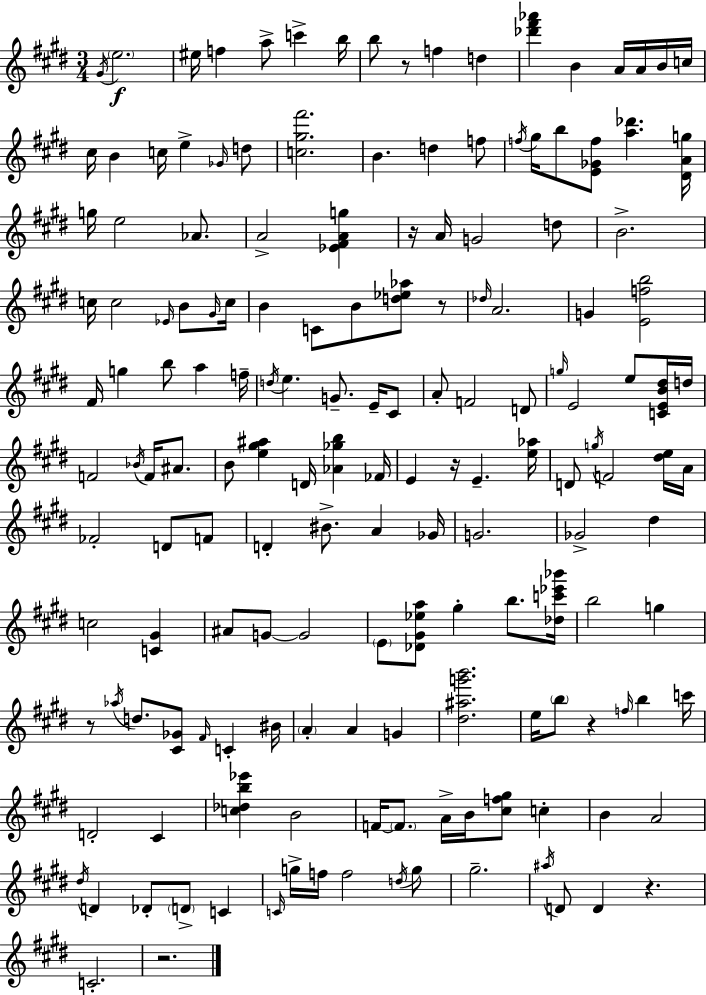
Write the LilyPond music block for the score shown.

{
  \clef treble
  \numericTimeSignature
  \time 3/4
  \key e \major
  \acciaccatura { gis'16 }\f \parenthesize e''2. | eis''16 f''4 a''8-> c'''4-> b''16 | b''8 r8 f''4 d''4 | <des''' fis''' aes'''>4 b'4 a'16 a'16 b'16 c''16 | \break cis''16 b'4 c''16 e''4-> \grace { ges'16 } d''8 | <c'' gis'' fis'''>2. | b'4. d''4 f''8 | \acciaccatura { f''16 } gis''16 b''8 <e' ges' f''>8 <a'' des'''>4. <dis' a' g''>16 | \break g''16 e''2 aes'8. | a'2-> <ees' fis' a' g''>4 | r16 a'16 g'2 d''8 | b'2.-> | \break c''16 c''2 \grace { ees'16 } b'8 \grace { gis'16 } c''16 | b'4 c'8 b'8 <d'' ees'' aes''>8 r8 | \grace { des''16 } a'2. | g'4 <e' f'' b''>2 | \break fis'16 g''4 b''8 a''4 f''16-- | \acciaccatura { d''16 } e''4. g'8.-- e'16-- cis'8 | a'8-. f'2 d'8 | \grace { g''16 } e'2 e''8 <c' e' b' dis''>16 d''16 | \break f'2 \acciaccatura { bes'16 } f'16 ais'8. | b'8 <e'' gis'' ais''>4 d'16 <aes' ges'' b''>4 fes'16 | e'4 r16 e'4.-- <e'' aes''>16 | d'8 \acciaccatura { g''16 } f'2 <dis'' e''>16 a'16 | \break fes'2-. d'8 f'8 | d'4-. bis'8.-> a'4 ges'16 | g'2. | ges'2-> dis''4 | \break c''2 <c' gis'>4 | ais'8 g'8~ g'2 | \parenthesize e'8 <des' gis' ees'' a''>8 gis''4-. b''8. <des'' c''' ees''' bes'''>16 | b''2 g''4 | \break r8 \acciaccatura { aes''16 } d''8. <cis' ges'>8 \grace { fis'16 } c'4-. bis'16 | \parenthesize a'4-. a'4 g'4 | <dis'' ais'' g''' b'''>2. | e''16 \parenthesize b''8 r4 \grace { f''16 } b''4 c'''16 | \break d'2-. cis'4 | <c'' des'' b'' ees'''>4 b'2 | f'16~ \parenthesize f'8. a'16-> b'16 <cis'' f'' gis''>8 c''4-. | b'4 a'2 | \break \acciaccatura { dis''16 } d'4 des'8-. \parenthesize d'8-> c'4 | \grace { c'16 } g''16-> f''16 f''2 \acciaccatura { d''16 } g''8 | gis''2.-- | \acciaccatura { ais''16 } d'8 d'4 r4. | \break c'2.-. | r2. | \bar "|."
}